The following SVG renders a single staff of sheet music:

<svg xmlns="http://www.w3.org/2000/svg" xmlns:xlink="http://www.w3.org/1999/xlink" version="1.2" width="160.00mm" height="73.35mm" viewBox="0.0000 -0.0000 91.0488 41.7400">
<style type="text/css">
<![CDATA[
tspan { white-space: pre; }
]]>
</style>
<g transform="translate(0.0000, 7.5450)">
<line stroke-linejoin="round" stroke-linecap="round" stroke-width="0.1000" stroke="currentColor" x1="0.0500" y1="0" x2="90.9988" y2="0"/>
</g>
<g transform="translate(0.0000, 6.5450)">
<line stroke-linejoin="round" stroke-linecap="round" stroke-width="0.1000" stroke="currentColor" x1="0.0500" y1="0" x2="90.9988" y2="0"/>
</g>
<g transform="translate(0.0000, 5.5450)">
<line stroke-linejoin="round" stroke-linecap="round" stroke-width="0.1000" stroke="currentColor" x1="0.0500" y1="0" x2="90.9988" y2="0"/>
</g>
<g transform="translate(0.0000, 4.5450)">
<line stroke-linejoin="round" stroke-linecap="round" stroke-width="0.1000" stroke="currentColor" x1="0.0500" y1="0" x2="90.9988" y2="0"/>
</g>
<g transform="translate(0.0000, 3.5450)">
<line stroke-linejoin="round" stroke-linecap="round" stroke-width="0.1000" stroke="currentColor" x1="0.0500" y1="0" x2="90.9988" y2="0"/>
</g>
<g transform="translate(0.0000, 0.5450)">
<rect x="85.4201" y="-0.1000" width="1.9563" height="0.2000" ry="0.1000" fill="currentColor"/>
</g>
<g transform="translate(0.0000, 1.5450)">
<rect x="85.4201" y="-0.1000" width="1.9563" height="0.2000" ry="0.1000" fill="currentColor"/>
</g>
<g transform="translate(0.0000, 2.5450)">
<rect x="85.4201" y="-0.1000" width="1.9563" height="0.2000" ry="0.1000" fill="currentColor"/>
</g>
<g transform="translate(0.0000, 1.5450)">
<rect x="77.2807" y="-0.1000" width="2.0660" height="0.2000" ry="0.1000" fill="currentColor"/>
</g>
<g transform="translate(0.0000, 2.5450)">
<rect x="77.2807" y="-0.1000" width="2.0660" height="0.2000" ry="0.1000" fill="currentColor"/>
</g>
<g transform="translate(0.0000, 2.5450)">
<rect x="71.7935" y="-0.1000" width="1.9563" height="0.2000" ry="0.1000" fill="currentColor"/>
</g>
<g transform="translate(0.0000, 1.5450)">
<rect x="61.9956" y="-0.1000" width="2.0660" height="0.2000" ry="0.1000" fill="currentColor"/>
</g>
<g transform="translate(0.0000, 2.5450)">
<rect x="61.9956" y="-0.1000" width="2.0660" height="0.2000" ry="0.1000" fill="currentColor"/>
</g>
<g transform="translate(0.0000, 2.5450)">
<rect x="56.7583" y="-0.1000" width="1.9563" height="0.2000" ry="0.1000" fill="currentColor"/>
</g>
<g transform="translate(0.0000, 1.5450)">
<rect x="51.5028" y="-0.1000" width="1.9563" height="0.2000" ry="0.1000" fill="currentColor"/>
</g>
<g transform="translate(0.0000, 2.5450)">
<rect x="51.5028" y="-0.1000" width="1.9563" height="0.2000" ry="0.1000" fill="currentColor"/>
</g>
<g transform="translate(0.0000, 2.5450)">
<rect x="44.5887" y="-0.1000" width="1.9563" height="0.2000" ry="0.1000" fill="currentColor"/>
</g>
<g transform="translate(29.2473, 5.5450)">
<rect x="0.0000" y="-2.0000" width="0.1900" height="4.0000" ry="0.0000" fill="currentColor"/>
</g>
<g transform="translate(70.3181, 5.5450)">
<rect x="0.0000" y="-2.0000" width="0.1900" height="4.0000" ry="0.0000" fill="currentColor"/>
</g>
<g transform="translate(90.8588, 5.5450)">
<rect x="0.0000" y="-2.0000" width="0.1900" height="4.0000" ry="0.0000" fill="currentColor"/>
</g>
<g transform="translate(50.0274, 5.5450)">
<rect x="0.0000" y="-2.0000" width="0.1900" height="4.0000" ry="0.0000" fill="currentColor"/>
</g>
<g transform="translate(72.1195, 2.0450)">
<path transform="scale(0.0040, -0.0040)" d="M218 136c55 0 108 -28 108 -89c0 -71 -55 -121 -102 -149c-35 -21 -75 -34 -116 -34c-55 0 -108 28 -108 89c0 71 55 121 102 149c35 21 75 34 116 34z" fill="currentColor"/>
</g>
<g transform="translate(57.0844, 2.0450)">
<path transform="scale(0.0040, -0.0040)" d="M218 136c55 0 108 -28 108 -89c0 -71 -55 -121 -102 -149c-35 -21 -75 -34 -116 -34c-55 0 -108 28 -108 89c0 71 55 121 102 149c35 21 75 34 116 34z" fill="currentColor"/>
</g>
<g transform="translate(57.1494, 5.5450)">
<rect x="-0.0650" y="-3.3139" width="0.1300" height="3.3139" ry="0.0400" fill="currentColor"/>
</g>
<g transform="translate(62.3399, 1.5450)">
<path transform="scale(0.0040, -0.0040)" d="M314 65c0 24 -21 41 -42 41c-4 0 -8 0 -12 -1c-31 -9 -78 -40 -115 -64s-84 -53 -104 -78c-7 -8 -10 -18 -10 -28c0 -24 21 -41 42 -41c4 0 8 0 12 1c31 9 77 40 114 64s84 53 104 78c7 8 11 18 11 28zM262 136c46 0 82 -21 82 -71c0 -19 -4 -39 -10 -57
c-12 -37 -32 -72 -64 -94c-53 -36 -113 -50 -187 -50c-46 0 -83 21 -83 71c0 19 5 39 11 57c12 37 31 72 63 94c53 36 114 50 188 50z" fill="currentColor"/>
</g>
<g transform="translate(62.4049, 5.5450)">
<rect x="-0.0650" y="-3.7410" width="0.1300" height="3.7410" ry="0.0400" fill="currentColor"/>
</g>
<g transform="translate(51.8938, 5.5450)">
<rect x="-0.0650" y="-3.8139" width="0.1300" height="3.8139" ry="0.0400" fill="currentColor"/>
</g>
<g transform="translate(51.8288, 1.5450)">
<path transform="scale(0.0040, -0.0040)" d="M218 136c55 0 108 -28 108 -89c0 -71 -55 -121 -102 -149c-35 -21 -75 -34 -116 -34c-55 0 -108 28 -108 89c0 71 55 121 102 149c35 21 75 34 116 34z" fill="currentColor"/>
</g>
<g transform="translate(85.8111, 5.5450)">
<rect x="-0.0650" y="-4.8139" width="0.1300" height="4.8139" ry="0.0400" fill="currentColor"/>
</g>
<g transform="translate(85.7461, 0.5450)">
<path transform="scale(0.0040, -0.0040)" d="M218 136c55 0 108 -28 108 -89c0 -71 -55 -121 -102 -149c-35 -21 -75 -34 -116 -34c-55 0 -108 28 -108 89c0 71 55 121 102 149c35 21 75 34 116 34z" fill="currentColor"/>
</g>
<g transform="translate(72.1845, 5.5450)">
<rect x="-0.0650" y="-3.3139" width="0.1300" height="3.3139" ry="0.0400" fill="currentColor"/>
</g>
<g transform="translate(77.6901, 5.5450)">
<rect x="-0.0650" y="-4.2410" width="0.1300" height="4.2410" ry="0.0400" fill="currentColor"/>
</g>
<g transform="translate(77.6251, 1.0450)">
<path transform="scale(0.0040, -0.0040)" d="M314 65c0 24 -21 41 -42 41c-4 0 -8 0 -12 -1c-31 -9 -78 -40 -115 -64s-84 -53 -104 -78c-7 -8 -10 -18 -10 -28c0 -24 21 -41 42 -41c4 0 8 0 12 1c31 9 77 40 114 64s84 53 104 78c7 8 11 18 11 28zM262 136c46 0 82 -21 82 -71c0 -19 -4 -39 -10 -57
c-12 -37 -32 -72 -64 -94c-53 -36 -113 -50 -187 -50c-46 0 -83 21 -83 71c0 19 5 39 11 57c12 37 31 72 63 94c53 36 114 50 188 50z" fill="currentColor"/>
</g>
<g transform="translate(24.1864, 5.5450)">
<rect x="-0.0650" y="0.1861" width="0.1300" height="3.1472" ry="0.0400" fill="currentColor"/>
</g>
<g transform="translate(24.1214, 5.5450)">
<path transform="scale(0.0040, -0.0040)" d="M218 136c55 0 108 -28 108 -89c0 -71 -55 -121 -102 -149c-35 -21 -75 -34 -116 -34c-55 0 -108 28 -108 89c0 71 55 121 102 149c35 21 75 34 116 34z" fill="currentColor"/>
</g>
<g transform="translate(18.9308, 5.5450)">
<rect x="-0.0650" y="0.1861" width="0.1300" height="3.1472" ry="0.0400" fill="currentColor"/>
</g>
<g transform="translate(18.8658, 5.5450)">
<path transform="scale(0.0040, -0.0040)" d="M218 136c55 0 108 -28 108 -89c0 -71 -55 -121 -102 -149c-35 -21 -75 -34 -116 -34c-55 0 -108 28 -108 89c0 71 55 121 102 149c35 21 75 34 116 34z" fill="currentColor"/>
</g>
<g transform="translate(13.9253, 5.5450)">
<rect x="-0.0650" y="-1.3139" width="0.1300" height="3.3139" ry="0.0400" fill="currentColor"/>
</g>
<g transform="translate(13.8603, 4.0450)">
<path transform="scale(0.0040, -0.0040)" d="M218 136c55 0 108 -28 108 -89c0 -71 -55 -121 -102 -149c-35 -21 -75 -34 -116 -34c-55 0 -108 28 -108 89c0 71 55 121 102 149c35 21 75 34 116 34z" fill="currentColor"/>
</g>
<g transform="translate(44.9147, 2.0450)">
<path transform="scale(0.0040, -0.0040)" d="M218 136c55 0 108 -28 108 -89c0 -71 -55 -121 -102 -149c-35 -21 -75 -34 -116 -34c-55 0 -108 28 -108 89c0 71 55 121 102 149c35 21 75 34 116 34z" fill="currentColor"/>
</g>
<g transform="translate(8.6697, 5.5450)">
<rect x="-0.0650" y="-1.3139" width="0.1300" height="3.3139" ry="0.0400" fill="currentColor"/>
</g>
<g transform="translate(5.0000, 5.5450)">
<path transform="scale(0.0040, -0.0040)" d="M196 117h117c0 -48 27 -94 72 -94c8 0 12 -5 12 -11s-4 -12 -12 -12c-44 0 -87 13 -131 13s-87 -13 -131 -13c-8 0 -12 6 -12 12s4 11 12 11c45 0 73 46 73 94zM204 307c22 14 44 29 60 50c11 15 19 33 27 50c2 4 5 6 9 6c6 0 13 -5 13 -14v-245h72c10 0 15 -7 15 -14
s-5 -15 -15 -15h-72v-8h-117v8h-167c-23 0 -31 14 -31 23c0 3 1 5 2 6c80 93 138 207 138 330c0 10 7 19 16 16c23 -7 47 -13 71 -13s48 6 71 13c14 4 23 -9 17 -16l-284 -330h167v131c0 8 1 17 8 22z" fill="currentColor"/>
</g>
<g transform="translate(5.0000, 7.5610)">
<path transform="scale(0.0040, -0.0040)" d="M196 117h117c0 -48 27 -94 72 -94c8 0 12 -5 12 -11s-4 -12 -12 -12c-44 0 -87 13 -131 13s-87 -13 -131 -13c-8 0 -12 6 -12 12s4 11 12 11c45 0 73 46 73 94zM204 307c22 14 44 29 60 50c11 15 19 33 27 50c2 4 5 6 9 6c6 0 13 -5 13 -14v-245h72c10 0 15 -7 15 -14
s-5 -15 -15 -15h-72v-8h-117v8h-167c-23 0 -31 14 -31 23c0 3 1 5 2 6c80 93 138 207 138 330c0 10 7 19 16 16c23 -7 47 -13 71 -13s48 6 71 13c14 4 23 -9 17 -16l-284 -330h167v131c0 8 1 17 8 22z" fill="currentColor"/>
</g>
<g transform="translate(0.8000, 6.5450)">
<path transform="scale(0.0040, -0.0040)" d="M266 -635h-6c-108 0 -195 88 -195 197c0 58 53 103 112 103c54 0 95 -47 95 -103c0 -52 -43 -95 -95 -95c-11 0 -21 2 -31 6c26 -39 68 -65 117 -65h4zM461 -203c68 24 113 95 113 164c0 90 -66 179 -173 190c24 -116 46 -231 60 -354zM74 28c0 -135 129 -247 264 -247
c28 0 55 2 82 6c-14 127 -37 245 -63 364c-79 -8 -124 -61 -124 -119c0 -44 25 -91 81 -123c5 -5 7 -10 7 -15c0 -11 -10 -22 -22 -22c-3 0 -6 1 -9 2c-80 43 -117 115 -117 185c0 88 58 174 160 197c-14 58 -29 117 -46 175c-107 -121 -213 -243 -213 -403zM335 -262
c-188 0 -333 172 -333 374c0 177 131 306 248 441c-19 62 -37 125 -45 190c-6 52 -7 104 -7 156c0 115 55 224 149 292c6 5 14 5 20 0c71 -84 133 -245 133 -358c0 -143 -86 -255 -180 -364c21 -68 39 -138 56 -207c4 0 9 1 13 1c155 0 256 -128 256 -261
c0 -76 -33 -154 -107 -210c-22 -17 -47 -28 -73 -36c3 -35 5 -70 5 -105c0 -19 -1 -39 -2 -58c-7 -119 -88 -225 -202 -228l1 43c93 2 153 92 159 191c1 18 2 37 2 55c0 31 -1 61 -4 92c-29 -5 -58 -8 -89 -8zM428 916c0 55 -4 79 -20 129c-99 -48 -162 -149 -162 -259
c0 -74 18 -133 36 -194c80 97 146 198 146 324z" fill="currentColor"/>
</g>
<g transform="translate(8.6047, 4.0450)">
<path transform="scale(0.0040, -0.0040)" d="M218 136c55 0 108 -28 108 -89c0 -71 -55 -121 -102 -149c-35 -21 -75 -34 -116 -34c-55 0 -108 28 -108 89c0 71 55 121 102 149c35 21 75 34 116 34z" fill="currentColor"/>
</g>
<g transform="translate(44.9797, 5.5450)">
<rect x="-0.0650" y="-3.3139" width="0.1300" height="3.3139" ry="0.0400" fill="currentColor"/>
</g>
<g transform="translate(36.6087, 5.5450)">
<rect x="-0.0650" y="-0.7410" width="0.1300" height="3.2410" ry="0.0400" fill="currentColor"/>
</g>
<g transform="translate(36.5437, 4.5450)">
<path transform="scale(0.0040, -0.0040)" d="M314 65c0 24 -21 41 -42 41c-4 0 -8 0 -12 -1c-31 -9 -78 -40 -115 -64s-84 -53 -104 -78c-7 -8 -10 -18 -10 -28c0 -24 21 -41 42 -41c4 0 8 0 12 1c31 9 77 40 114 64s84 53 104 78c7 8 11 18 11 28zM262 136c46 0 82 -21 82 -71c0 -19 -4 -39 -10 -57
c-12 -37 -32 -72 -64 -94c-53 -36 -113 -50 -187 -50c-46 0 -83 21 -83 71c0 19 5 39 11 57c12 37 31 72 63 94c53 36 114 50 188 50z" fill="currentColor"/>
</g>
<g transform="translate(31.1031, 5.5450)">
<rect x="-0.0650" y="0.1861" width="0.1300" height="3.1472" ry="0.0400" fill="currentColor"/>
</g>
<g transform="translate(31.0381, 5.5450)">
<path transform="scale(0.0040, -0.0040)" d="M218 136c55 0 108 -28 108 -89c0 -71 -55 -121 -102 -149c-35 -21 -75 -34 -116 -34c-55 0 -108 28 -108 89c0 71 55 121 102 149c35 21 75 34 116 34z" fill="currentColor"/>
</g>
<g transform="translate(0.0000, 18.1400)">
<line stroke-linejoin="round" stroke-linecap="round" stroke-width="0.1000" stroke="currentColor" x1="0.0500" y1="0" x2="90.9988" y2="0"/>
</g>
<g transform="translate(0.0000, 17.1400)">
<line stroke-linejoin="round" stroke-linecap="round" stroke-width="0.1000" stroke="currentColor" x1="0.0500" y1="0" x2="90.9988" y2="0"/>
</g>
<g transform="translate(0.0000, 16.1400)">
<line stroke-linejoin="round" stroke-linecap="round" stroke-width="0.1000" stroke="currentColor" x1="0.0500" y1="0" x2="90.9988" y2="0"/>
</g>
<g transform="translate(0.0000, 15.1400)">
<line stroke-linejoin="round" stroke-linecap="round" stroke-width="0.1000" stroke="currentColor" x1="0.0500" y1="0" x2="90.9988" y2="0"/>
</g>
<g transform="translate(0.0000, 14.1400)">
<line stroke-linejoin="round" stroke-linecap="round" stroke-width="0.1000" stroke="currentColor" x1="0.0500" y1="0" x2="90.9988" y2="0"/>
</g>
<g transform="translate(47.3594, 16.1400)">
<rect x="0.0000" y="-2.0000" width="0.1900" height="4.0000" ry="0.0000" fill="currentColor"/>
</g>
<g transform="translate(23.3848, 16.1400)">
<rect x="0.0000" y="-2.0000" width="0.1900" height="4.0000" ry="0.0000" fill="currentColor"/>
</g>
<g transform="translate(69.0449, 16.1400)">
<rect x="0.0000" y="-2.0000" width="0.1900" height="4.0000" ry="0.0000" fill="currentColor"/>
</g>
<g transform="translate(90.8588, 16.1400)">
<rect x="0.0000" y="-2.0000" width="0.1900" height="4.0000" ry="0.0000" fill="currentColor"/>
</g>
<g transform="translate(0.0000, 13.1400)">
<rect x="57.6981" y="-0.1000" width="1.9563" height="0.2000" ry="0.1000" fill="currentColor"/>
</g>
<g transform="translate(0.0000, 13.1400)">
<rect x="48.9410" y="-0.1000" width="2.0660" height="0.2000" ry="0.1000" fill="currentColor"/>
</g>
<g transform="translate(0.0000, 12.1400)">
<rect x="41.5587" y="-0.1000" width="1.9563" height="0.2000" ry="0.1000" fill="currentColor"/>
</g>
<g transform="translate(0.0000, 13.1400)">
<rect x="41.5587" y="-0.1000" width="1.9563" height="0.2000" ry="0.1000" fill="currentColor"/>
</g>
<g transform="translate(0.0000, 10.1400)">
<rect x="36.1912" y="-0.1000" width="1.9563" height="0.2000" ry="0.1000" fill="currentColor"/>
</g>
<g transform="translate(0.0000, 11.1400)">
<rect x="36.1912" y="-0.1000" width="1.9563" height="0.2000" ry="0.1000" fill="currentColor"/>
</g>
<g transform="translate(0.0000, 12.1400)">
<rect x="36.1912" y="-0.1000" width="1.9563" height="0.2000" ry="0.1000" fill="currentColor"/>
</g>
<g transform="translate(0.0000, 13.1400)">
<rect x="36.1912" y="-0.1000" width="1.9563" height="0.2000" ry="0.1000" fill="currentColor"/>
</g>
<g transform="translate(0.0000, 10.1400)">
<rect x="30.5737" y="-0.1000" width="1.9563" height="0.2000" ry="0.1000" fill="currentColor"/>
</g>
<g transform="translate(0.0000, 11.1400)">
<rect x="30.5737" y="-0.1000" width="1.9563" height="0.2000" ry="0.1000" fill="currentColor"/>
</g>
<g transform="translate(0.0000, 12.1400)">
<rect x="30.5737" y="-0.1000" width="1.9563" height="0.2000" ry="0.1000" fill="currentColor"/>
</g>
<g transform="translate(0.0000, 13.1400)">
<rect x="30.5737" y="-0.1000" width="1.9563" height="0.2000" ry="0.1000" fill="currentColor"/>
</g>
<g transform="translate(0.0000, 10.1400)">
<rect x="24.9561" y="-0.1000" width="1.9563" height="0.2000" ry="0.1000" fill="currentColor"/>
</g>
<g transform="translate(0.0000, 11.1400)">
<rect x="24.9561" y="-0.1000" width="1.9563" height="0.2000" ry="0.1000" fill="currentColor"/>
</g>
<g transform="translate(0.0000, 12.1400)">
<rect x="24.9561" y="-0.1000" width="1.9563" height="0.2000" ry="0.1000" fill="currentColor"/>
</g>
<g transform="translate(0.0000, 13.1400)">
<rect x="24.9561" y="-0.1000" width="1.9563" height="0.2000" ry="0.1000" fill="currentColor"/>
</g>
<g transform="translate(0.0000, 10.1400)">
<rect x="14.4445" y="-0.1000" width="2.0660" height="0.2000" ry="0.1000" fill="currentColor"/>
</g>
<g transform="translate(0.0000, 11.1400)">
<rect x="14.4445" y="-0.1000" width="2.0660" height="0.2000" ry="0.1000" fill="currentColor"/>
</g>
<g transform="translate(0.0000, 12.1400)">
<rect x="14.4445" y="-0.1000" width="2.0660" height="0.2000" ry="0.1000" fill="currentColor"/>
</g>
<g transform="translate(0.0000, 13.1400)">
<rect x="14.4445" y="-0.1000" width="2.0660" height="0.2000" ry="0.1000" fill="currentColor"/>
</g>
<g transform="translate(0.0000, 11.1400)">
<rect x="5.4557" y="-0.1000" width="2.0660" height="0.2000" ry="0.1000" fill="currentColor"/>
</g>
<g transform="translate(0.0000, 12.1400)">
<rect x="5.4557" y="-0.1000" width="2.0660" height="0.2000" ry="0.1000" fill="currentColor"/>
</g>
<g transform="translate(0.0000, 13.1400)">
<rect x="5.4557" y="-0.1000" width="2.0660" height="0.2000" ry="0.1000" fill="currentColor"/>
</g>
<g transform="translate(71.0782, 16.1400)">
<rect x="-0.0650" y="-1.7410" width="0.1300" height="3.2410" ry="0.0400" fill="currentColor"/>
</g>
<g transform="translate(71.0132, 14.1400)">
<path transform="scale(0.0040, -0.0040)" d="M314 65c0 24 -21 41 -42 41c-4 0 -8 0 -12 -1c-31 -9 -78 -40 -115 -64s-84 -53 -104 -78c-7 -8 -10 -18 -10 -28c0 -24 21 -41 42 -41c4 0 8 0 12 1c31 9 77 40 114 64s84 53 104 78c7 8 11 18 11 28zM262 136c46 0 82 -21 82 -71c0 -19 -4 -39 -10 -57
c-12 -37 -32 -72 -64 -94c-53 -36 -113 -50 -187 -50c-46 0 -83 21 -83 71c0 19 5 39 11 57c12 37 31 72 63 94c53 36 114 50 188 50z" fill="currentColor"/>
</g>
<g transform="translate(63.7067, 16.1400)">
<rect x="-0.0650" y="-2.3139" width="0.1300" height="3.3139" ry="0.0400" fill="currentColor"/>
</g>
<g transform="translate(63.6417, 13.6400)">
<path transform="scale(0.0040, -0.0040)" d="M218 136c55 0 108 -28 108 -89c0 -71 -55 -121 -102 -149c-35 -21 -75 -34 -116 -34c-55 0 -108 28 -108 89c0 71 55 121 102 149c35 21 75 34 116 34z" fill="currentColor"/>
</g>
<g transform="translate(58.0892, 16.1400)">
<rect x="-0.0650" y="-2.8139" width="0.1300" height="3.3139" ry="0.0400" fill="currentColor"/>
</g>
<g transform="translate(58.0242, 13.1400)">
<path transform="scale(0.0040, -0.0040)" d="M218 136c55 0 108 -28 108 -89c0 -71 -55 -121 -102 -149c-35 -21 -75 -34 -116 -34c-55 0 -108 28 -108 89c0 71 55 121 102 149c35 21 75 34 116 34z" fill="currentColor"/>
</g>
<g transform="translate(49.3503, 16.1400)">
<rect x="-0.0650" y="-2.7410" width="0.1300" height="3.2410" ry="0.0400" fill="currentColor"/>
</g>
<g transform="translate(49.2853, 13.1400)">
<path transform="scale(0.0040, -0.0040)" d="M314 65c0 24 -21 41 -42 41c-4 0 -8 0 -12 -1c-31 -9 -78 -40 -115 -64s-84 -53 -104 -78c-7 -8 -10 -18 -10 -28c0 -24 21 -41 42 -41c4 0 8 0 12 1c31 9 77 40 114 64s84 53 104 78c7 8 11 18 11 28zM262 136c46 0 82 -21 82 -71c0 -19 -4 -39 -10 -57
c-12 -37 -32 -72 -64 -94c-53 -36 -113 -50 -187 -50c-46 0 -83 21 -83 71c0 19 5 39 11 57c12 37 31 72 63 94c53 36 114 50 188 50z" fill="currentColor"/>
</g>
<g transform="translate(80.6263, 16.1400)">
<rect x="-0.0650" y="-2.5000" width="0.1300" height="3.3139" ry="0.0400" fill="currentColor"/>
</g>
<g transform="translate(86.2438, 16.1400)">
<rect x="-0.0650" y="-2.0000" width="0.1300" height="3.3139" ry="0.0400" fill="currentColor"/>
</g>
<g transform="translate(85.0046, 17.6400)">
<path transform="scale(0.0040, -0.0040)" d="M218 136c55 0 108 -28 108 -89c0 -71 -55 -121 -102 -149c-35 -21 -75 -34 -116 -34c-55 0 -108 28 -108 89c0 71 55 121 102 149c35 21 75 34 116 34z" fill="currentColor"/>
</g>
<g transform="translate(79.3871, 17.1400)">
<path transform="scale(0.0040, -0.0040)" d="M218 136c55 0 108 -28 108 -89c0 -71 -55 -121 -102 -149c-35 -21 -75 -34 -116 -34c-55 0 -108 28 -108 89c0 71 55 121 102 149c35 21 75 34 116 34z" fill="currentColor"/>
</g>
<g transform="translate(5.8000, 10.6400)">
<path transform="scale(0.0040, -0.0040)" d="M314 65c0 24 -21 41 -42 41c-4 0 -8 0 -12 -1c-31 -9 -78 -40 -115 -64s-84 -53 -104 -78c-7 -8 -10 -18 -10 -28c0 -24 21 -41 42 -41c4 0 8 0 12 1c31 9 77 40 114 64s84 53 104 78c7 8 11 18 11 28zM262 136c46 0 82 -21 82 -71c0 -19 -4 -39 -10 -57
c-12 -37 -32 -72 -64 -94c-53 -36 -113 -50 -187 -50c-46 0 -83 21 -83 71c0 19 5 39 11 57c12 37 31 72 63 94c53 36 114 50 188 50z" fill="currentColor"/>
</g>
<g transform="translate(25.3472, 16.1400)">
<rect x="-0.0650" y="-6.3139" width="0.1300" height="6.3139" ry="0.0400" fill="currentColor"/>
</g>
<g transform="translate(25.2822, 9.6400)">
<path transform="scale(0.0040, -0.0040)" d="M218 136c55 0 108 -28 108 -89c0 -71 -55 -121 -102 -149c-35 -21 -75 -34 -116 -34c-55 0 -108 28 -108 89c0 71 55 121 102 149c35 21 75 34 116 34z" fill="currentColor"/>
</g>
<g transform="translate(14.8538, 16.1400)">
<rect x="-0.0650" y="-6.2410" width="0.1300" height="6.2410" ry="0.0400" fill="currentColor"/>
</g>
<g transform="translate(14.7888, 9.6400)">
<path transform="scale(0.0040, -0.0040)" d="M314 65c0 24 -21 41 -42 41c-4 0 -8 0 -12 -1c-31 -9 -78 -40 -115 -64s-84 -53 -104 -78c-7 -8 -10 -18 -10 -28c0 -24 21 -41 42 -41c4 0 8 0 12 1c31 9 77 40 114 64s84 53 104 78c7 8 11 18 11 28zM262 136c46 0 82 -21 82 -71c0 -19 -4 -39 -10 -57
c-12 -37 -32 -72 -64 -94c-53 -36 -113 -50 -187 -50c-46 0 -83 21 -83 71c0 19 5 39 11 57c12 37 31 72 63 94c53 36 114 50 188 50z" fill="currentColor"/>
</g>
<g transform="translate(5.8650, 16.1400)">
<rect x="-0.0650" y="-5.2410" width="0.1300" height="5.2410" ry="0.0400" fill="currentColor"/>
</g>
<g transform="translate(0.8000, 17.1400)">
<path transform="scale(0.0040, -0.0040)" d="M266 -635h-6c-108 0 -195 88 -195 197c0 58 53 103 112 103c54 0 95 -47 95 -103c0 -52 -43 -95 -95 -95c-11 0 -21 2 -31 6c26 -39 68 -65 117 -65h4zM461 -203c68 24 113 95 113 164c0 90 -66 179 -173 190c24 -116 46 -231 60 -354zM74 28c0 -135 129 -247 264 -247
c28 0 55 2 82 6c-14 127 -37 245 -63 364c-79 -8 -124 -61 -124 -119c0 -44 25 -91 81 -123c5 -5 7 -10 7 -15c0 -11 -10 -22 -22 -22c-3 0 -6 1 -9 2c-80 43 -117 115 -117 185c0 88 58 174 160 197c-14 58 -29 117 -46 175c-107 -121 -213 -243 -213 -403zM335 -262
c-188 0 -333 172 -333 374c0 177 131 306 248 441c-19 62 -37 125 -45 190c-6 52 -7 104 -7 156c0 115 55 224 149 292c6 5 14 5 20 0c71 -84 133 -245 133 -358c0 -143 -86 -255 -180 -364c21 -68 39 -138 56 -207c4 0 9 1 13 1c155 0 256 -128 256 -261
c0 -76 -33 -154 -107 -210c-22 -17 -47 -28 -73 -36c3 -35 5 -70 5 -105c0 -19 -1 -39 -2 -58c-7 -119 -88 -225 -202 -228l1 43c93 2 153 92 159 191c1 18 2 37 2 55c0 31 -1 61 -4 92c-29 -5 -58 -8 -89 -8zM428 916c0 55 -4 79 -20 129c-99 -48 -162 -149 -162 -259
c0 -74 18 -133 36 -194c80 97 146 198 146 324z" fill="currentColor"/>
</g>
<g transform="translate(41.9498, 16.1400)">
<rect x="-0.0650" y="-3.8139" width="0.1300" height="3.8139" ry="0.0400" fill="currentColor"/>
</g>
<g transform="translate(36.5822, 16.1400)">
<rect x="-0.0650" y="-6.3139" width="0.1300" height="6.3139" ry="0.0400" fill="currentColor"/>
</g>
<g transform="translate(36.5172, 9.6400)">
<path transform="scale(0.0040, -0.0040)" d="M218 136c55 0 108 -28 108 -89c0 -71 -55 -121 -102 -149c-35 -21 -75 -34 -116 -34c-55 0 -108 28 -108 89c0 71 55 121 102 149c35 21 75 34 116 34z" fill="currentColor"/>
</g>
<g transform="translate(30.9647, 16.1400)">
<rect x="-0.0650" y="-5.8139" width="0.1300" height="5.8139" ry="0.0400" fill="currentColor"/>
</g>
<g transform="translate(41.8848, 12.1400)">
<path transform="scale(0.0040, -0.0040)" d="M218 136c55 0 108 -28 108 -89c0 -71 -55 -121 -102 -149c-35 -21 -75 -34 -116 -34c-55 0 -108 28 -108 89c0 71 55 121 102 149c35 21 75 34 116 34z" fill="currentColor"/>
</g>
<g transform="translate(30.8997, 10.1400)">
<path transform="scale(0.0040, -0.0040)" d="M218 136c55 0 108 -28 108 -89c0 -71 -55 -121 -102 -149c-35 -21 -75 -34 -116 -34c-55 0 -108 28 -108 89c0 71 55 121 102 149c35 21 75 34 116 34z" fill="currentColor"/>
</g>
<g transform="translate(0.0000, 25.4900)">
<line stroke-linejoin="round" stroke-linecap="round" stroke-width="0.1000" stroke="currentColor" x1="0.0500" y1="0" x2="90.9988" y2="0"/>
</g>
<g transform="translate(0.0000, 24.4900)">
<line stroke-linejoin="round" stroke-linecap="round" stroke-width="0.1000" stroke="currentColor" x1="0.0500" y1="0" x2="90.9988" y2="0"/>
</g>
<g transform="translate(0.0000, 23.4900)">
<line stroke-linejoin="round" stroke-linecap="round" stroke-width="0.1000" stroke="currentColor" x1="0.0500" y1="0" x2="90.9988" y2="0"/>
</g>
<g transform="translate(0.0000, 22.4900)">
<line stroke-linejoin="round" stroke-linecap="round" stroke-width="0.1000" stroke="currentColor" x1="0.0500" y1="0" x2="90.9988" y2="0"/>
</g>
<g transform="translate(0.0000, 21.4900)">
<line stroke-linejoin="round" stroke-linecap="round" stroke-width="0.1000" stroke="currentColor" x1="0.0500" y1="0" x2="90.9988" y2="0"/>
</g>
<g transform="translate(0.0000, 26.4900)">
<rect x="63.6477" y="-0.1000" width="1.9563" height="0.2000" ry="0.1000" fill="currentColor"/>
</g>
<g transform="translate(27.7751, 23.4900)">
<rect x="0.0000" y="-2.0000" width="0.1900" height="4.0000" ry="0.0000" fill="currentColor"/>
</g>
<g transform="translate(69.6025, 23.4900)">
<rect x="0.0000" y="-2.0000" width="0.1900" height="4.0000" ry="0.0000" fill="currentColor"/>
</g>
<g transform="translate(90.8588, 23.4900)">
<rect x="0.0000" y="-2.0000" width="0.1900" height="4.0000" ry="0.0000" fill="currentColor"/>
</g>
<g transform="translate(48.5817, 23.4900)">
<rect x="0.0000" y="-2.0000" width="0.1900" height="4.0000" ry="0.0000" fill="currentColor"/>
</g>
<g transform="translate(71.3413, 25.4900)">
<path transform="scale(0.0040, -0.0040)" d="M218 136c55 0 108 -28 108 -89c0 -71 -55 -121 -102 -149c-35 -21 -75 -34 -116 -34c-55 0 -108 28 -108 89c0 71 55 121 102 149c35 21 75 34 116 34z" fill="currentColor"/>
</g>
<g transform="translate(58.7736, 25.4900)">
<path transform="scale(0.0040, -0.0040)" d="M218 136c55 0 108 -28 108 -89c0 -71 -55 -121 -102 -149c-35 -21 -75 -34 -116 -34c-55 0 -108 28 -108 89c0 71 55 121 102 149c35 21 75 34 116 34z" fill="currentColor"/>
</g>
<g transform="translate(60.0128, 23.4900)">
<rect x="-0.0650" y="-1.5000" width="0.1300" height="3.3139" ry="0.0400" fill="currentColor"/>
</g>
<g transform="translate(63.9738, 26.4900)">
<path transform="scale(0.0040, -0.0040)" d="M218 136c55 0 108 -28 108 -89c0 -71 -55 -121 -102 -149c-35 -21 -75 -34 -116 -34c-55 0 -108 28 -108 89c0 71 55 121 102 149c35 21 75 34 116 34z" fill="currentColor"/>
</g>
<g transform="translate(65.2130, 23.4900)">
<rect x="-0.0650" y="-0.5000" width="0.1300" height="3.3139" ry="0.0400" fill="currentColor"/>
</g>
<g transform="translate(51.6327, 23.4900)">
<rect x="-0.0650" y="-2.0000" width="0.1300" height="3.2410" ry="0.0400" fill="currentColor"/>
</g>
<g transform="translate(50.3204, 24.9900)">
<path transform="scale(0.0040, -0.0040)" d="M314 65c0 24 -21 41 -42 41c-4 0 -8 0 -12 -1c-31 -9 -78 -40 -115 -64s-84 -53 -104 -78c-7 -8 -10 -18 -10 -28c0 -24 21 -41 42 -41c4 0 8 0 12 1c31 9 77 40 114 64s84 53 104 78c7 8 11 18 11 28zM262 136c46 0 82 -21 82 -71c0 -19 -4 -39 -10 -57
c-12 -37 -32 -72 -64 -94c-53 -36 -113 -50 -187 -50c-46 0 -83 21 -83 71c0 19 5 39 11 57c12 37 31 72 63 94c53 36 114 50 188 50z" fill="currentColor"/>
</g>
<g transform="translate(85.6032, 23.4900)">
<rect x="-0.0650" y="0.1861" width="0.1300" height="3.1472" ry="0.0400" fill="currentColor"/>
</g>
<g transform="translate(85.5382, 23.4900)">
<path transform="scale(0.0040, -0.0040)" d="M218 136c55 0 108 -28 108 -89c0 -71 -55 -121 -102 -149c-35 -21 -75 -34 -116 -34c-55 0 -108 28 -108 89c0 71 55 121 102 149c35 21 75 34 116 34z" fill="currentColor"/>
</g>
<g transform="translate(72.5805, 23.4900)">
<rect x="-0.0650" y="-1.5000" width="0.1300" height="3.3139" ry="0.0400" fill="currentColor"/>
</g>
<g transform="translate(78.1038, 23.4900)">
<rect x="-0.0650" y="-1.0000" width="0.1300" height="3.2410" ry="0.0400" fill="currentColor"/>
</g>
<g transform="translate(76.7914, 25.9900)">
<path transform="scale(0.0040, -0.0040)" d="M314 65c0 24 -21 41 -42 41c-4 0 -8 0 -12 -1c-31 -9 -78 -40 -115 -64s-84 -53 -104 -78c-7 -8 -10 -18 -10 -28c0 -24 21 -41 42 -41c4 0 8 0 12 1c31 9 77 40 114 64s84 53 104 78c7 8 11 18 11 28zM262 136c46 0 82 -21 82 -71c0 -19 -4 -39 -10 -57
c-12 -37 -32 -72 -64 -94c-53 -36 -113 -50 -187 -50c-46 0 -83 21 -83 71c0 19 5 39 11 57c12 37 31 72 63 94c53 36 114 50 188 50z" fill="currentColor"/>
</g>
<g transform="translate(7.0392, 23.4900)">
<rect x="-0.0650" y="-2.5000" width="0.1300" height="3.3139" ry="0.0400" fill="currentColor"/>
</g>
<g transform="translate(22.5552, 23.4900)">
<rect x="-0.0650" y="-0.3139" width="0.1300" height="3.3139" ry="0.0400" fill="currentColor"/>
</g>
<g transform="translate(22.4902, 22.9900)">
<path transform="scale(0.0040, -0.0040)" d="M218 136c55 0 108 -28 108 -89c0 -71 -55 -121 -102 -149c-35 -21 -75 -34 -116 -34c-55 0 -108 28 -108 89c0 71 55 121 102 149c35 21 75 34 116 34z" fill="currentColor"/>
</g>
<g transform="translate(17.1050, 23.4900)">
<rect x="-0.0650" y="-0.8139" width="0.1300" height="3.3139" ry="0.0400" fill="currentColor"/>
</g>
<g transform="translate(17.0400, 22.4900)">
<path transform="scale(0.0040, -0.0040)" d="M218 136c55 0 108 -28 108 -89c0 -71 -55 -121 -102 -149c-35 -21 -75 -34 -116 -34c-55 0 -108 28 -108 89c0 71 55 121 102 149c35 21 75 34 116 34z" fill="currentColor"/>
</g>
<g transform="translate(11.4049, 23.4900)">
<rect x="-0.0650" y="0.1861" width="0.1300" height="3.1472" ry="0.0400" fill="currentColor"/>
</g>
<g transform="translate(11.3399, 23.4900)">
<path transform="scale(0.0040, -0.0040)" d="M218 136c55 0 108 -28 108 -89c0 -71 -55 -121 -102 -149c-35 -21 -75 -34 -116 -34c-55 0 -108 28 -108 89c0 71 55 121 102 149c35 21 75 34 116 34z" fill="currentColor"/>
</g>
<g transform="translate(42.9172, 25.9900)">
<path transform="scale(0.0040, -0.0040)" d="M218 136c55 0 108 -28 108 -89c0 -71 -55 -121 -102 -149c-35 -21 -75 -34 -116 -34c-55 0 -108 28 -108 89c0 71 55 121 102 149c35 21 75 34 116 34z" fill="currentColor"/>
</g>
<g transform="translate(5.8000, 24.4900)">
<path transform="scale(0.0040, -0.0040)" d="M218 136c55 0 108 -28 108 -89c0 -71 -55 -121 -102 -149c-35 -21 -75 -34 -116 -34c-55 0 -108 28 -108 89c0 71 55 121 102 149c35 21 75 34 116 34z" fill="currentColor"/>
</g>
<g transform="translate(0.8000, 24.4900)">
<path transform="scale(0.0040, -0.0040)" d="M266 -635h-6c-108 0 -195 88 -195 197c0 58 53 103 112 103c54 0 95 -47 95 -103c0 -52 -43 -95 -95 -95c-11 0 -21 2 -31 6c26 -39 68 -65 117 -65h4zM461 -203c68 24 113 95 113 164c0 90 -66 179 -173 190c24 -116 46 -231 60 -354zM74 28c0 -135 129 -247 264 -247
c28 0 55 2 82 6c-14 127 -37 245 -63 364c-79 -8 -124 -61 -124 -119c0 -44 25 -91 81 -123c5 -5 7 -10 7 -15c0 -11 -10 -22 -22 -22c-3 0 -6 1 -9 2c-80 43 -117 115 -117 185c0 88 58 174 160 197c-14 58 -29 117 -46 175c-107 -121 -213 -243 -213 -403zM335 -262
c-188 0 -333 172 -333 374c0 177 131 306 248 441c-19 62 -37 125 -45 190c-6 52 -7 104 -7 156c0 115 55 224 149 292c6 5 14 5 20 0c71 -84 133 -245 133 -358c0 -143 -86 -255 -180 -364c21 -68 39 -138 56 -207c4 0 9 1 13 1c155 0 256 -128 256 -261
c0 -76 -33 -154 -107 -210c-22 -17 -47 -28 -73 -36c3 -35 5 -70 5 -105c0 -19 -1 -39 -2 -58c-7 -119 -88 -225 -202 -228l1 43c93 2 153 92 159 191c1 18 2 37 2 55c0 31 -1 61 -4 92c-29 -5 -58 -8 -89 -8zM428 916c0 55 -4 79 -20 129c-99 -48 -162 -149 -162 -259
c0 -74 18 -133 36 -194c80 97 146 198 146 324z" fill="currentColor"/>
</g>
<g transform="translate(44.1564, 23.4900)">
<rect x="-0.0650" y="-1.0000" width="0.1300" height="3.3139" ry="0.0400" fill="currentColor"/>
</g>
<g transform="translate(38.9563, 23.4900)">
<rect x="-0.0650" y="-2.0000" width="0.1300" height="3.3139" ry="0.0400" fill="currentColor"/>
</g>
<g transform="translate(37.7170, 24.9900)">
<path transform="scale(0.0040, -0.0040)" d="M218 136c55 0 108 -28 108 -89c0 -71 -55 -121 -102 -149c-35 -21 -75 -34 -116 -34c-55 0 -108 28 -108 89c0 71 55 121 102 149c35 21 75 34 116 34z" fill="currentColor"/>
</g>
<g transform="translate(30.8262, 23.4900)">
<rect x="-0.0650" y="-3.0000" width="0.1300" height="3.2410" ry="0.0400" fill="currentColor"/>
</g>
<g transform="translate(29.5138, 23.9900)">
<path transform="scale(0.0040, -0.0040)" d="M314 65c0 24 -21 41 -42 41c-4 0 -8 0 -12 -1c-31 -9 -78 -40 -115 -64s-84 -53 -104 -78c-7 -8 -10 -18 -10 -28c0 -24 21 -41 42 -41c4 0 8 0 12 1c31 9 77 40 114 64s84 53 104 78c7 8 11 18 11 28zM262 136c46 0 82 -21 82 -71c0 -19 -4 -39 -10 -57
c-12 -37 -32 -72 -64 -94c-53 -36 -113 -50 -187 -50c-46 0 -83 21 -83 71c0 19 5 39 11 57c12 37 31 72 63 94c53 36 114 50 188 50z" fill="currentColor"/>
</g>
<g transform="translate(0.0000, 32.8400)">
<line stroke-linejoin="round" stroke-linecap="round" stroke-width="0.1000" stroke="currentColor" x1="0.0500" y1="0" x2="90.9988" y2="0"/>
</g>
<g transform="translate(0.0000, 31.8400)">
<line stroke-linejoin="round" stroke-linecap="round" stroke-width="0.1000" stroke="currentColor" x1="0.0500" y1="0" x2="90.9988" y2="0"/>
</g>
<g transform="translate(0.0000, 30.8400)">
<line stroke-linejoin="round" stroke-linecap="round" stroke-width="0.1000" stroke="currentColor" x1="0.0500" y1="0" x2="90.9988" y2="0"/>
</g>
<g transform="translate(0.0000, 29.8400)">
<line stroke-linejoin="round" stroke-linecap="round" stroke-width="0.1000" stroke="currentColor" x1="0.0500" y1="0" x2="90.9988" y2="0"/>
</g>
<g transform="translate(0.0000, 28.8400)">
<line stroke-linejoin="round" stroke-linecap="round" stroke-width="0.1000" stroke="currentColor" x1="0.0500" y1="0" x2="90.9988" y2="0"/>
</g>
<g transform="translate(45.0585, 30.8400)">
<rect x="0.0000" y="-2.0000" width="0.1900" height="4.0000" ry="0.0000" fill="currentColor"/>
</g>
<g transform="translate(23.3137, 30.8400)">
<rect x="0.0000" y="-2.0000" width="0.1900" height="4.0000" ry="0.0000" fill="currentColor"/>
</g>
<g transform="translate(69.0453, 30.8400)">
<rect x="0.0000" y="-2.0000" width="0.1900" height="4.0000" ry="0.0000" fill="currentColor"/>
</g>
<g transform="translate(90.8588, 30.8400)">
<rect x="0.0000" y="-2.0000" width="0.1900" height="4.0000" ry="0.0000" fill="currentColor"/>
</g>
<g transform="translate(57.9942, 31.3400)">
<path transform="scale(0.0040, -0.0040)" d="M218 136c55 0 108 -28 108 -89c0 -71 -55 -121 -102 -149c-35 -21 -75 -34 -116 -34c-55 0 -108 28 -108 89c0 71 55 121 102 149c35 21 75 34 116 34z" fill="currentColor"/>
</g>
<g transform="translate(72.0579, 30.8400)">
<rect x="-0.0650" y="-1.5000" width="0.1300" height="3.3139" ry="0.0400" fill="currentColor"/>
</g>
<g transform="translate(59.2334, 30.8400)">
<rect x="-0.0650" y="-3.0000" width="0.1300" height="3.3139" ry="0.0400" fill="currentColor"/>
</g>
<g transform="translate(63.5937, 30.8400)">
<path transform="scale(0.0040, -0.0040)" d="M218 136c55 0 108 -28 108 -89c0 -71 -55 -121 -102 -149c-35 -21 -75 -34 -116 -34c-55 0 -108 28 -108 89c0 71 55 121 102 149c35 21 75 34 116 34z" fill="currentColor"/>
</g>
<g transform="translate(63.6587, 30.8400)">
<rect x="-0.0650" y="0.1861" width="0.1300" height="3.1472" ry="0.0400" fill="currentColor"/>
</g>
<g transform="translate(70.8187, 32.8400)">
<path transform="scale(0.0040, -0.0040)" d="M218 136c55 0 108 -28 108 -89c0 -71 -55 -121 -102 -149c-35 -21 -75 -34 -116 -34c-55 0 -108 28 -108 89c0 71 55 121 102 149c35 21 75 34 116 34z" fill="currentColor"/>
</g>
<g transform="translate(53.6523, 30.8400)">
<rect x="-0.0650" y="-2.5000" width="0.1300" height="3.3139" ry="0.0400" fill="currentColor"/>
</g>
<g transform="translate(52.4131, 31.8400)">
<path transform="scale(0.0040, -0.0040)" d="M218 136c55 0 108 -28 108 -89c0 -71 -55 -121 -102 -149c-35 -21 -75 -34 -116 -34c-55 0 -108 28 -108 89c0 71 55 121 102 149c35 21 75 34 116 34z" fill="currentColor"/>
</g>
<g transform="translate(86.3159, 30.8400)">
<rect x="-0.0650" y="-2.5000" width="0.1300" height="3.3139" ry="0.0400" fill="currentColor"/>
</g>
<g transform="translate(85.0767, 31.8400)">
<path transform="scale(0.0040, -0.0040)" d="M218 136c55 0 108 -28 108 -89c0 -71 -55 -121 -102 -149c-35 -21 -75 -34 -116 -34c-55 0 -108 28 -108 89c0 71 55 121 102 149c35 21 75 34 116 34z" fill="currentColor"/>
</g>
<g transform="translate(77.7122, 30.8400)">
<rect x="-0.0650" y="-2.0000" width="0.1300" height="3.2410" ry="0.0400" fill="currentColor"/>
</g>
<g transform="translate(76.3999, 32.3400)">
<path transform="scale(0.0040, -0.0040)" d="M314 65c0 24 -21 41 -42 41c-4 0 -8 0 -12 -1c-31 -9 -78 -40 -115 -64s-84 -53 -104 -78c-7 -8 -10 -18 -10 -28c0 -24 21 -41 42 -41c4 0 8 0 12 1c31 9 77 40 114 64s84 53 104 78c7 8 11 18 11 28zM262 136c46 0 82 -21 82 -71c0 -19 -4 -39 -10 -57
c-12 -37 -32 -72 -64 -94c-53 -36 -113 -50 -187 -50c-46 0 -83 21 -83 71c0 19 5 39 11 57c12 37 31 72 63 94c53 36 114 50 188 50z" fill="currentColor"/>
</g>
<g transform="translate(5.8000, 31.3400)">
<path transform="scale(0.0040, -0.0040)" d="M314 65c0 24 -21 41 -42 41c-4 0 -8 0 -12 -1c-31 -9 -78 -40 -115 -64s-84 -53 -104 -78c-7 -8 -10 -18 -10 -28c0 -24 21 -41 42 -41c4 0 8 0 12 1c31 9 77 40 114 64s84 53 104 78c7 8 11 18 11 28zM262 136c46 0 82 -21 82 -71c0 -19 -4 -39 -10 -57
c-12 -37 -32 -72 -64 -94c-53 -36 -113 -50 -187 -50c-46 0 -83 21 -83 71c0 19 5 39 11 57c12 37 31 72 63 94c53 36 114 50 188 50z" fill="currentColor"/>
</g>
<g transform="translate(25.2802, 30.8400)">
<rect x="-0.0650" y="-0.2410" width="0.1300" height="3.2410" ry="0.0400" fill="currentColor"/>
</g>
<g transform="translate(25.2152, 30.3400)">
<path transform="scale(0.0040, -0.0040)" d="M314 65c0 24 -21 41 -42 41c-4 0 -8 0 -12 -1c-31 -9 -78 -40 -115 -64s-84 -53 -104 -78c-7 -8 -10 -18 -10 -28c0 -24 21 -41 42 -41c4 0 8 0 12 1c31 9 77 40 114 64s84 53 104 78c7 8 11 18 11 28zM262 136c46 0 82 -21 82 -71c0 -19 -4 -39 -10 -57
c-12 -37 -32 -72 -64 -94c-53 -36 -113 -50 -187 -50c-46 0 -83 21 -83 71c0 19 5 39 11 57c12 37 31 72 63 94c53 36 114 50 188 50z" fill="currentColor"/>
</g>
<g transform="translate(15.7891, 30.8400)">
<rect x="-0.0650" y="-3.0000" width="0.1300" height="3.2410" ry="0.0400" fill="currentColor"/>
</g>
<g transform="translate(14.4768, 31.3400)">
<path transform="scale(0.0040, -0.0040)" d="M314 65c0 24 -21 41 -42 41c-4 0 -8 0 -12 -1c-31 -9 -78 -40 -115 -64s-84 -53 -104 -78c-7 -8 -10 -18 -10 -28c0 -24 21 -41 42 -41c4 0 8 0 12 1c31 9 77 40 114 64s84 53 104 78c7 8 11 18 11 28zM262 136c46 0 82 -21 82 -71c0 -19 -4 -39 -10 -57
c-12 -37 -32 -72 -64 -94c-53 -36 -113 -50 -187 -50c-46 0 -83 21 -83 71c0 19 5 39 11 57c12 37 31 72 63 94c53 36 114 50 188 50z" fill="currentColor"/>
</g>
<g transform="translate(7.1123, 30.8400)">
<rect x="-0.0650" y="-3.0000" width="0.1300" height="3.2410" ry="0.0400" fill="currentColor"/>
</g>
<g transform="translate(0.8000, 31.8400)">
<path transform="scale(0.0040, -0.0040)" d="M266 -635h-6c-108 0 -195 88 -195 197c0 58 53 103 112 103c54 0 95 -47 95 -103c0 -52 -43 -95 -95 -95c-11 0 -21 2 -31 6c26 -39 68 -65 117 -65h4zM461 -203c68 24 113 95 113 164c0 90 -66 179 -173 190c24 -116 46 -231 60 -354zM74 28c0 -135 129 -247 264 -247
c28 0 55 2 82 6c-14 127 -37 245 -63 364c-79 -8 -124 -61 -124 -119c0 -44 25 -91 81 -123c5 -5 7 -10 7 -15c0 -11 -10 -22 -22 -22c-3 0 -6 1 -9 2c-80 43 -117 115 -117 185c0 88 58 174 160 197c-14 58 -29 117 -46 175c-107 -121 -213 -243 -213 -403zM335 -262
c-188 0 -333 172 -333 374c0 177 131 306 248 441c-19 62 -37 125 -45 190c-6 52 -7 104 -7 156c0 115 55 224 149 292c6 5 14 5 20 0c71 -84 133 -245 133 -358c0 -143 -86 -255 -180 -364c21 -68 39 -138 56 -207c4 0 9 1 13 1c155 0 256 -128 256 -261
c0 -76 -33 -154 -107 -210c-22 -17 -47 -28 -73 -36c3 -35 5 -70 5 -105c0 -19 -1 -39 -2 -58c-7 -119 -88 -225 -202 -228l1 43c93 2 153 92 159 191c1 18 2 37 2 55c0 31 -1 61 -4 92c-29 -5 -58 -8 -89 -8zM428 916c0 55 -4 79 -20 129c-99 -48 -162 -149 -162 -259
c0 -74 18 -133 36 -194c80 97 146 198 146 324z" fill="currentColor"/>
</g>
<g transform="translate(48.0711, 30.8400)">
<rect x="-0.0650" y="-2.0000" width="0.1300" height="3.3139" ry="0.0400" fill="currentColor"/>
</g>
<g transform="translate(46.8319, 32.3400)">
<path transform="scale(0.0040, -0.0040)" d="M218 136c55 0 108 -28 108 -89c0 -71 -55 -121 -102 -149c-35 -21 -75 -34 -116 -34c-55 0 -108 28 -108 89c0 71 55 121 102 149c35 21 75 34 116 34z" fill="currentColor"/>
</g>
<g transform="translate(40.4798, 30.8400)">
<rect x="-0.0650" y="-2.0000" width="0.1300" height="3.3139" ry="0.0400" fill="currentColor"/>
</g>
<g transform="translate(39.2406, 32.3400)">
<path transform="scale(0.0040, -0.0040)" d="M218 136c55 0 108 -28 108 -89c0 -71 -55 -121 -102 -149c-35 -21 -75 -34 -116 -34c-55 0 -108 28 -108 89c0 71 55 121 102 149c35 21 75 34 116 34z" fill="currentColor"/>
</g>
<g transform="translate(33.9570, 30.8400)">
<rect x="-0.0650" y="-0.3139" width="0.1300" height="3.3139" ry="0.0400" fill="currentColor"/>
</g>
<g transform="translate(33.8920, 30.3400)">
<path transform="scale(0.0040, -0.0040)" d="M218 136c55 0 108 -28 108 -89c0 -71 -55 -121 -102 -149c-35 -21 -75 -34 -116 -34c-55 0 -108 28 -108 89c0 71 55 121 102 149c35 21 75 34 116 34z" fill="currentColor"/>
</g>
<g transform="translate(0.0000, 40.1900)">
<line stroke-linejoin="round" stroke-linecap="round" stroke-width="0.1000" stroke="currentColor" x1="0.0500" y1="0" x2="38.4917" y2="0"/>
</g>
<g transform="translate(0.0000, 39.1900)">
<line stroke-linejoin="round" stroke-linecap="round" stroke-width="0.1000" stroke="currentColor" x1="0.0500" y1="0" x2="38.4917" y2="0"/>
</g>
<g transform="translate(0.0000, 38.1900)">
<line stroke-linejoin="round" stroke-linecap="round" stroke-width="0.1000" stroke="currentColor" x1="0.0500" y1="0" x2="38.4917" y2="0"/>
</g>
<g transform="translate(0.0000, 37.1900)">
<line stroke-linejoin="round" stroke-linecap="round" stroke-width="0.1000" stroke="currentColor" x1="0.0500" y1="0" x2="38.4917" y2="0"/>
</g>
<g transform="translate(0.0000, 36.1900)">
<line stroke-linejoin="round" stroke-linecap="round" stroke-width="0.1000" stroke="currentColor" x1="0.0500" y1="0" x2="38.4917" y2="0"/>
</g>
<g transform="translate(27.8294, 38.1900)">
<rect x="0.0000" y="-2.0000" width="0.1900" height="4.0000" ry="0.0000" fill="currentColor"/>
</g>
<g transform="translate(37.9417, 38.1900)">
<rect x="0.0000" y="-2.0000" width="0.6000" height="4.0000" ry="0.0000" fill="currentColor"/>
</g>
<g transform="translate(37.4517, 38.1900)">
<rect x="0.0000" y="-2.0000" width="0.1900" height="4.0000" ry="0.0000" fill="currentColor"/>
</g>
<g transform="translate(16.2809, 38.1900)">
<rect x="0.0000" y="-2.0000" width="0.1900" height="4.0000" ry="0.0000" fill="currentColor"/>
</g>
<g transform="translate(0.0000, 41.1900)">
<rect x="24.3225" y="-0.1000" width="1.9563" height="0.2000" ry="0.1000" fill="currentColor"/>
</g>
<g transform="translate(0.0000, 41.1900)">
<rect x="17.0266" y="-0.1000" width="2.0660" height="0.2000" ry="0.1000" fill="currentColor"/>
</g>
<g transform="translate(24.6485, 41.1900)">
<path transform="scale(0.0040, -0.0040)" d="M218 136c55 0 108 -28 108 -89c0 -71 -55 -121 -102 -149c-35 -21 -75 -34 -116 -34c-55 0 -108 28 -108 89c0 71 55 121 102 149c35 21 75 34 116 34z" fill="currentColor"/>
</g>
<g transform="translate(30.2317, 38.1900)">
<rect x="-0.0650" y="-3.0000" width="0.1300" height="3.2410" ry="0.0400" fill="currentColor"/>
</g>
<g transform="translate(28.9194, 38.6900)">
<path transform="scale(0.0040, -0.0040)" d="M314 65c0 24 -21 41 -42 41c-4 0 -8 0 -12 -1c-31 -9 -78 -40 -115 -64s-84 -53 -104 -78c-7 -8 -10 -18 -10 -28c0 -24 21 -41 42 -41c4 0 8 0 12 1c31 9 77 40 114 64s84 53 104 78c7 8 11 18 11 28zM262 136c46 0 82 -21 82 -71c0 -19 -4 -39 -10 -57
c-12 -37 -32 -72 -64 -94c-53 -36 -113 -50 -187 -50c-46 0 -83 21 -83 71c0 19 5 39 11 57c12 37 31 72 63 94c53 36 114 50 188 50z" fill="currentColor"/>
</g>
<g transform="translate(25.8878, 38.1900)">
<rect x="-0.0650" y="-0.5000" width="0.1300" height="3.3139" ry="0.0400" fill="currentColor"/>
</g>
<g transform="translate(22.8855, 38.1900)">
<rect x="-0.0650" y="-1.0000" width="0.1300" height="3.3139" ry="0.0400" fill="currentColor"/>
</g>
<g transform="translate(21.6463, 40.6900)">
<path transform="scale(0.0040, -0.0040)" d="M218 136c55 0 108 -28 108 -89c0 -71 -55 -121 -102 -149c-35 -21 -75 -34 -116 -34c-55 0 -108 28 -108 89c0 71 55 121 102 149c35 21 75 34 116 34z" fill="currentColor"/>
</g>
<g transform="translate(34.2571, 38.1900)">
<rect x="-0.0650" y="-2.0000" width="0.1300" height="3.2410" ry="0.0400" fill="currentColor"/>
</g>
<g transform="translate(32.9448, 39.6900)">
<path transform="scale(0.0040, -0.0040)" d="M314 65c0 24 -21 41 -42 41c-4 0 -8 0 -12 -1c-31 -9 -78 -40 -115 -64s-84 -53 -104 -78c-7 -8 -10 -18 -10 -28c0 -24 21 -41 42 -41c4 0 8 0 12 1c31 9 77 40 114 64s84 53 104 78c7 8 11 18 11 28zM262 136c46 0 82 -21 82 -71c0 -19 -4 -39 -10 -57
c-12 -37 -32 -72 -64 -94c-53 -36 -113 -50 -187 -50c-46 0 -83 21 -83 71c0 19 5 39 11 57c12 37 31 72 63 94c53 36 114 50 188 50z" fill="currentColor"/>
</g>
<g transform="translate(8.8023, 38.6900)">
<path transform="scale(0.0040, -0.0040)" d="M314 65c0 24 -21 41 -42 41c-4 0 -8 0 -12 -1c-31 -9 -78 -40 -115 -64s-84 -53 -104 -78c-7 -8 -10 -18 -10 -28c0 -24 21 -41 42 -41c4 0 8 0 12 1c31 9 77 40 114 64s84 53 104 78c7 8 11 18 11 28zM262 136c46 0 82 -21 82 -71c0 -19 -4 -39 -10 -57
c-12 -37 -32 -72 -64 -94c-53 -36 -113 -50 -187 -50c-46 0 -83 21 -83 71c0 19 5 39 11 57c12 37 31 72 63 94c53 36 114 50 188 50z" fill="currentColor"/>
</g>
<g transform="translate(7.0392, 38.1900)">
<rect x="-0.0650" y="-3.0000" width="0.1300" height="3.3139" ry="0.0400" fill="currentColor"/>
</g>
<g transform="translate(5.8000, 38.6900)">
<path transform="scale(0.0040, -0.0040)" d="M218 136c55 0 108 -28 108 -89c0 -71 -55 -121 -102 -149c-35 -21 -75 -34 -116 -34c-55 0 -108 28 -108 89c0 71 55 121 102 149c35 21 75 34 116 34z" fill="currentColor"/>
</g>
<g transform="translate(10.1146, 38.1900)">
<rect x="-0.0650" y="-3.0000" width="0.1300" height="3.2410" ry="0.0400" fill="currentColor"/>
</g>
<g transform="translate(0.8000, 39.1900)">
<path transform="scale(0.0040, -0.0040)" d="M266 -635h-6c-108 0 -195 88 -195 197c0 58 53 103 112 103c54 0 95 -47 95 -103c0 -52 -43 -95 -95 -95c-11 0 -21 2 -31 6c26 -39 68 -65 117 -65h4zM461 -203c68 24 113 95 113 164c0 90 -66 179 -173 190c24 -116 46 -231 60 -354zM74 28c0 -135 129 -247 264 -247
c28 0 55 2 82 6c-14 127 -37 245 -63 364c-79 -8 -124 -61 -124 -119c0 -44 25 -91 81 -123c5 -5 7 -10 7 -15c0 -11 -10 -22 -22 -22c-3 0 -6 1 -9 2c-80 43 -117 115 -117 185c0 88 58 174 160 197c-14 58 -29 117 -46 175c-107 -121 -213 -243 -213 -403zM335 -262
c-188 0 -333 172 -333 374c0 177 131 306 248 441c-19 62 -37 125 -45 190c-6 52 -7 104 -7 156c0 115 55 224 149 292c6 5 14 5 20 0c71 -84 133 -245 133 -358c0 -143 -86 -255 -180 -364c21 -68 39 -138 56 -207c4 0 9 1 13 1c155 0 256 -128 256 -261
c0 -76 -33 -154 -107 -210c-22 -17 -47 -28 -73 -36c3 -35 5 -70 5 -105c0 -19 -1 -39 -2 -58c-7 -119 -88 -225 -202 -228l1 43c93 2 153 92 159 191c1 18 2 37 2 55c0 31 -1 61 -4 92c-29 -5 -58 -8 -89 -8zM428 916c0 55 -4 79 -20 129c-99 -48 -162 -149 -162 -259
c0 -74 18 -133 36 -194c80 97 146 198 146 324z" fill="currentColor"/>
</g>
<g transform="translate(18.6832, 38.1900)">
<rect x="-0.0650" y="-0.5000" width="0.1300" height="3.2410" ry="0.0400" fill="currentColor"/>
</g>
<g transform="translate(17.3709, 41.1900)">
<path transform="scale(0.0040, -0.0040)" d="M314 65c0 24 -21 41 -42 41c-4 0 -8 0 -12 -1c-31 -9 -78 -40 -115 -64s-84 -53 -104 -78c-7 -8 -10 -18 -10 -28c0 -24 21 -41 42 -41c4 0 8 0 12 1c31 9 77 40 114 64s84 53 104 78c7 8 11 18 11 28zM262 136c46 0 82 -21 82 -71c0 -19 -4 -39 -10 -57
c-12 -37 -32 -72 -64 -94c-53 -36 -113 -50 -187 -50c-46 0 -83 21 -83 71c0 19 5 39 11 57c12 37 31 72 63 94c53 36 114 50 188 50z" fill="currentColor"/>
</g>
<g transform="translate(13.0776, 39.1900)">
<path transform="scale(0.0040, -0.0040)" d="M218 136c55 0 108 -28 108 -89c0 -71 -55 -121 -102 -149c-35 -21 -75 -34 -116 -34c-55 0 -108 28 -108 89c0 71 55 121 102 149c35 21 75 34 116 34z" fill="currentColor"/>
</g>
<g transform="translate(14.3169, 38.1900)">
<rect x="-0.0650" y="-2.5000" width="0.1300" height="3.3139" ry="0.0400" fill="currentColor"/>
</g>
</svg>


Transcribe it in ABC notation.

X:1
T:
M:4/4
L:1/8
K:C
e2 e2 B2 B2 | B2 d4 b2 | c'2 b2 c'4 | b2 d'4 e'2 |
f'4 a'4 | a'2 g'2 a'2 c'2 | a4 a2 g2 | f4 G2 F2 |
G2 B2 d2 c2 | A4 F2 D2 | F4 E2 C2 | E2 D4 B2 |
A4 A4 | c4 c2 F2 | F2 G2 A2 B2 | E2 F4 G2 |
A2 A4 G2 | C4 D2 C2 | A4 F4 |]